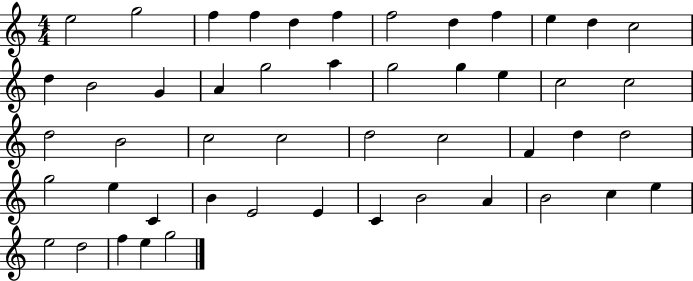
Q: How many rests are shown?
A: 0